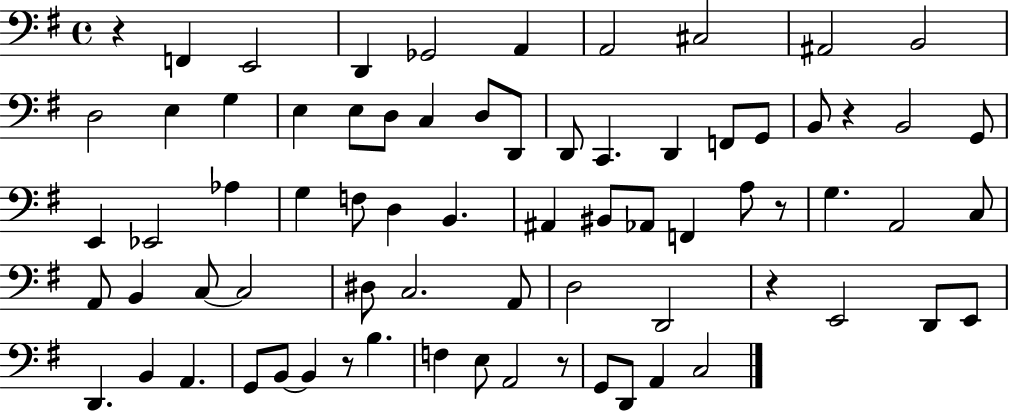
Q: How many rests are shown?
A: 6